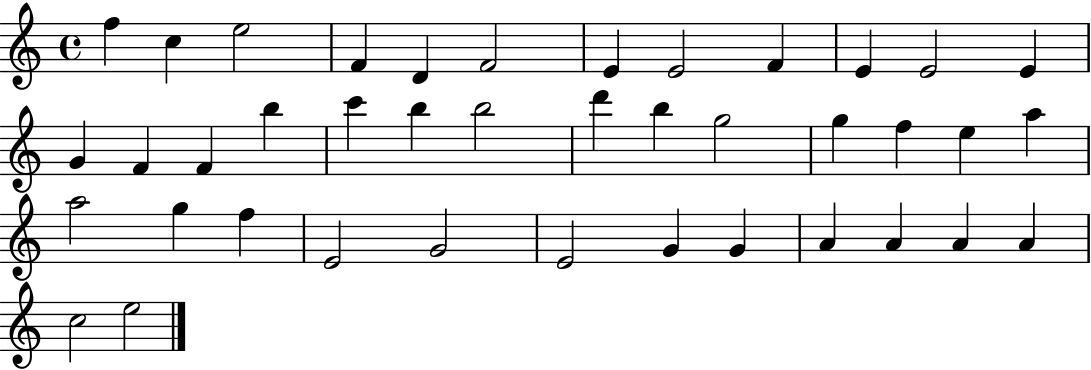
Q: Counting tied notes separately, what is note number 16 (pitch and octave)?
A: B5